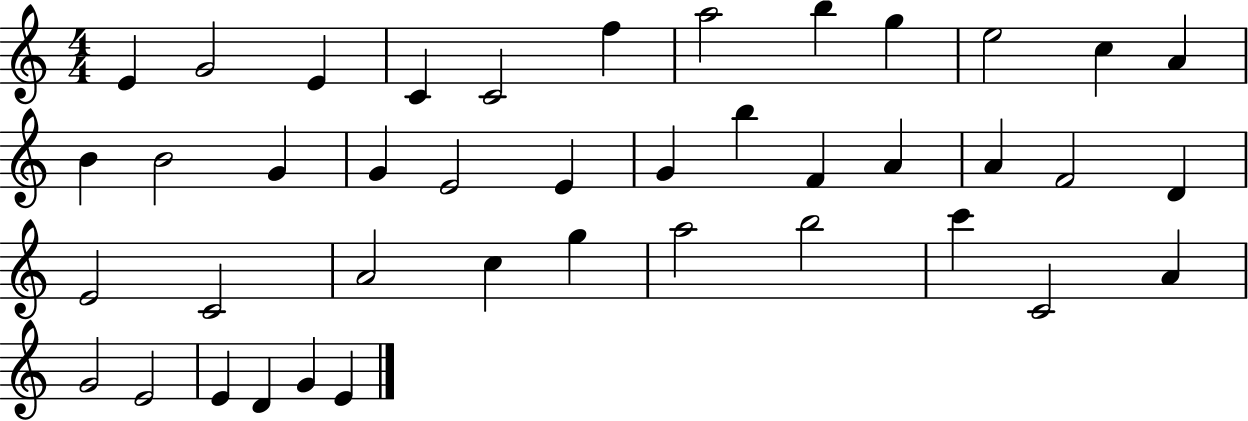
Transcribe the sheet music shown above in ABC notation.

X:1
T:
M:4/4
L:1/8
K:C
E2 G4 E2 | C2 C4 f2 | a4 b2 g2 | e4 c2 A2 |
B2 B4 G2 | G2 E4 E2 | G2 b2 F2 A2 | A2 F4 D2 |
E4 C4 | A4 c2 g2 | a4 b4 | c'2 C4 A2 |
G4 E4 | E2 D2 G2 E2 |]